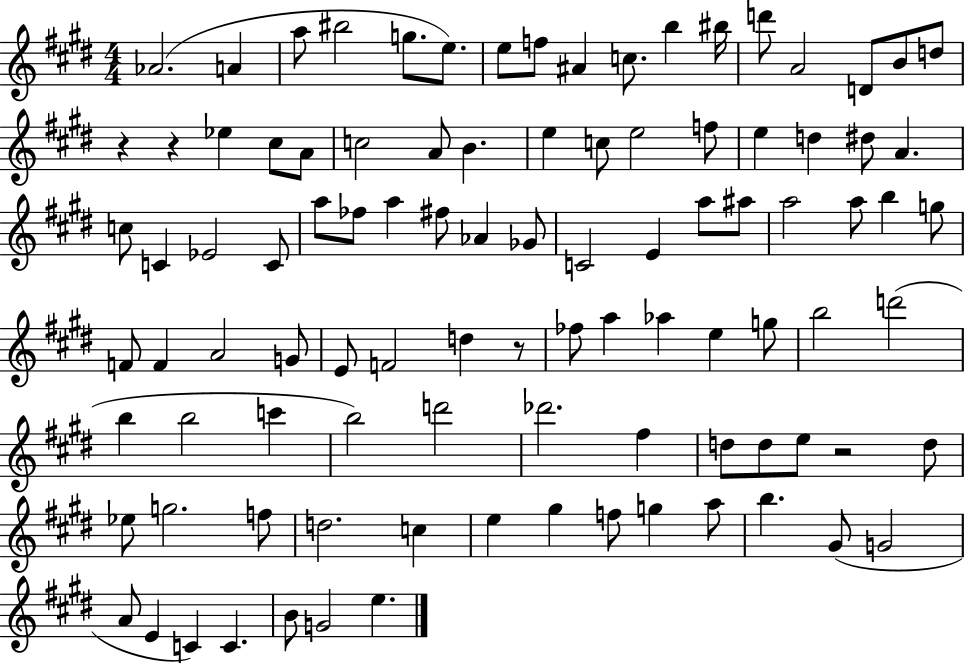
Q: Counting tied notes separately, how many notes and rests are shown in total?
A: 98